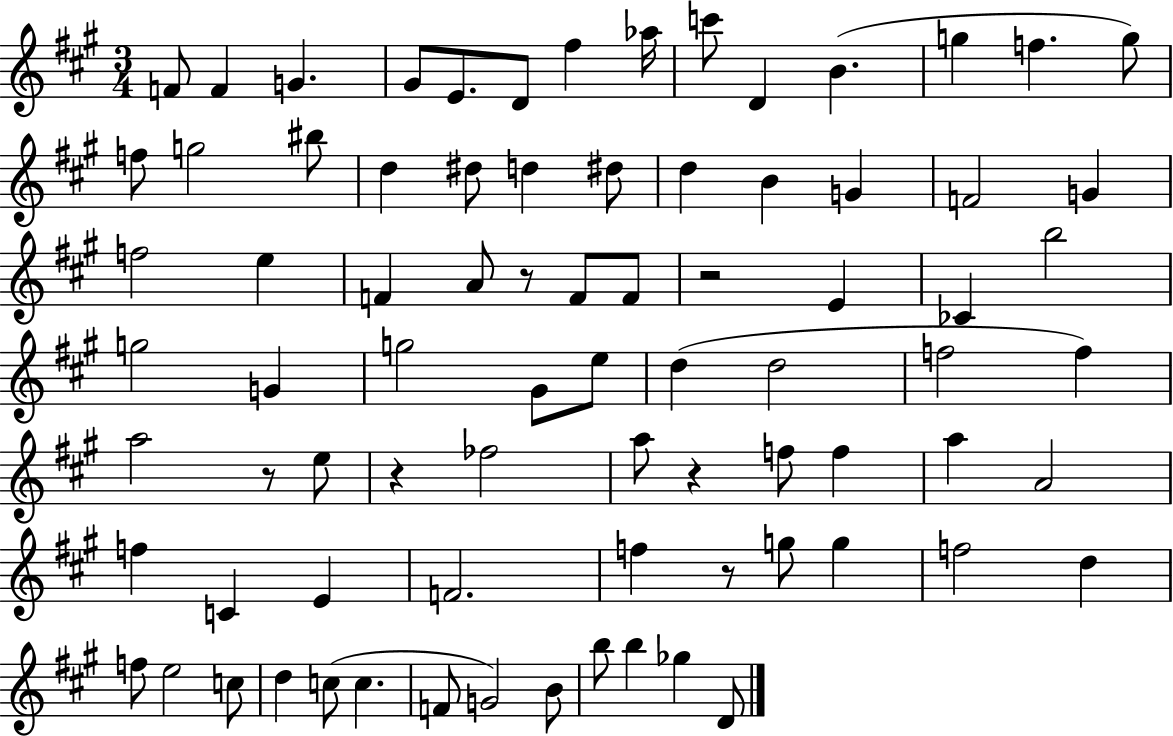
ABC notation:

X:1
T:
M:3/4
L:1/8
K:A
=F =F2 =G3 | G E3/2 D f2 _a/2 | =c' D2 (B3 | =g2 =f3 =g) |
=f =g4 ^b | d2 ^d =d2 ^d | d2 B2 =G2 | =F4 =G2 |
=f4 e2 | =F2 A z =F =F | z4 E2 | _C2 b4 |
=g4 =G2 | =g4 ^G e | (d2 d4 | =f4 =f2) |
a4 z e | z2 _f4 | a z2 =f =f2 | a2 A4 |
=f2 =C2 E2 | =F6 | =f2 z =g =g2 | =f4 d2 |
=f e4 =c | d2 (=c =c3 | =F =G4) B | b b2 _g2 D |]